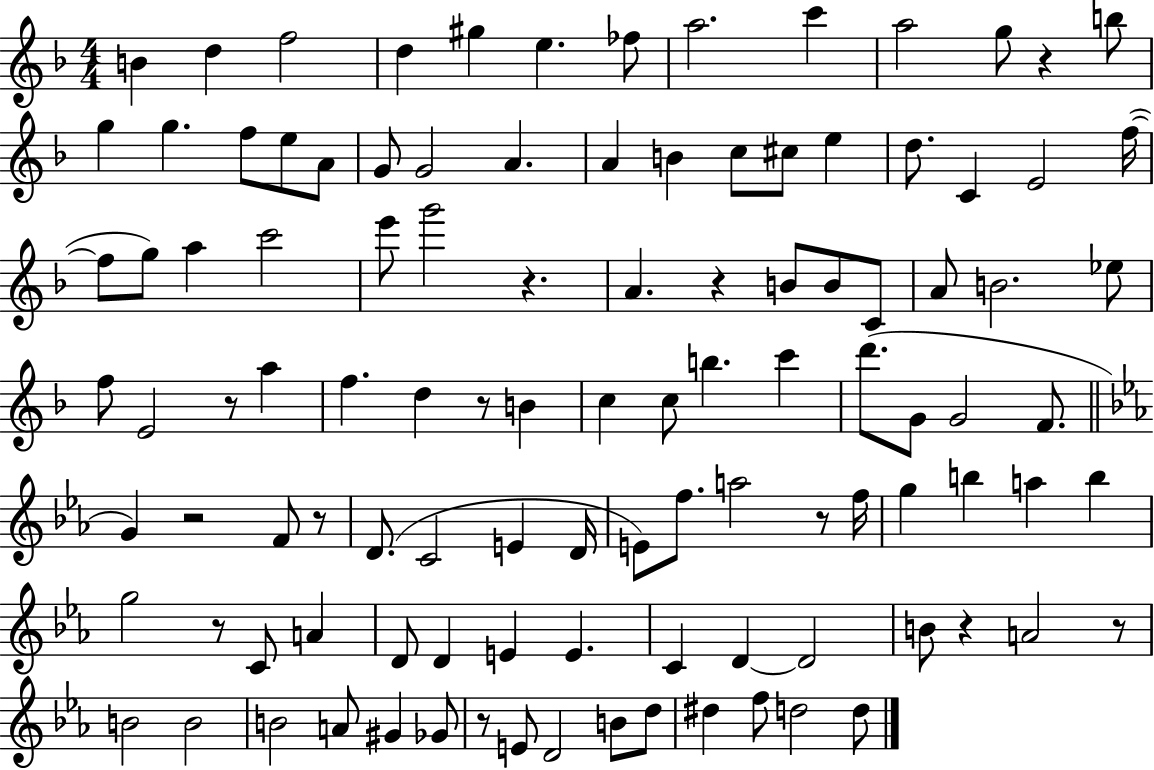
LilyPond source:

{
  \clef treble
  \numericTimeSignature
  \time 4/4
  \key f \major
  b'4 d''4 f''2 | d''4 gis''4 e''4. fes''8 | a''2. c'''4 | a''2 g''8 r4 b''8 | \break g''4 g''4. f''8 e''8 a'8 | g'8 g'2 a'4. | a'4 b'4 c''8 cis''8 e''4 | d''8. c'4 e'2 f''16~( | \break f''8 g''8) a''4 c'''2 | e'''8 g'''2 r4. | a'4. r4 b'8 b'8 c'8 | a'8 b'2. ees''8 | \break f''8 e'2 r8 a''4 | f''4. d''4 r8 b'4 | c''4 c''8 b''4. c'''4 | d'''8.( g'8 g'2 f'8. | \break \bar "||" \break \key c \minor g'4) r2 f'8 r8 | d'8.( c'2 e'4 d'16 | e'8) f''8. a''2 r8 f''16 | g''4 b''4 a''4 b''4 | \break g''2 r8 c'8 a'4 | d'8 d'4 e'4 e'4. | c'4 d'4~ d'2 | b'8 r4 a'2 r8 | \break b'2 b'2 | b'2 a'8 gis'4 ges'8 | r8 e'8 d'2 b'8 d''8 | dis''4 f''8 d''2 d''8 | \break \bar "|."
}